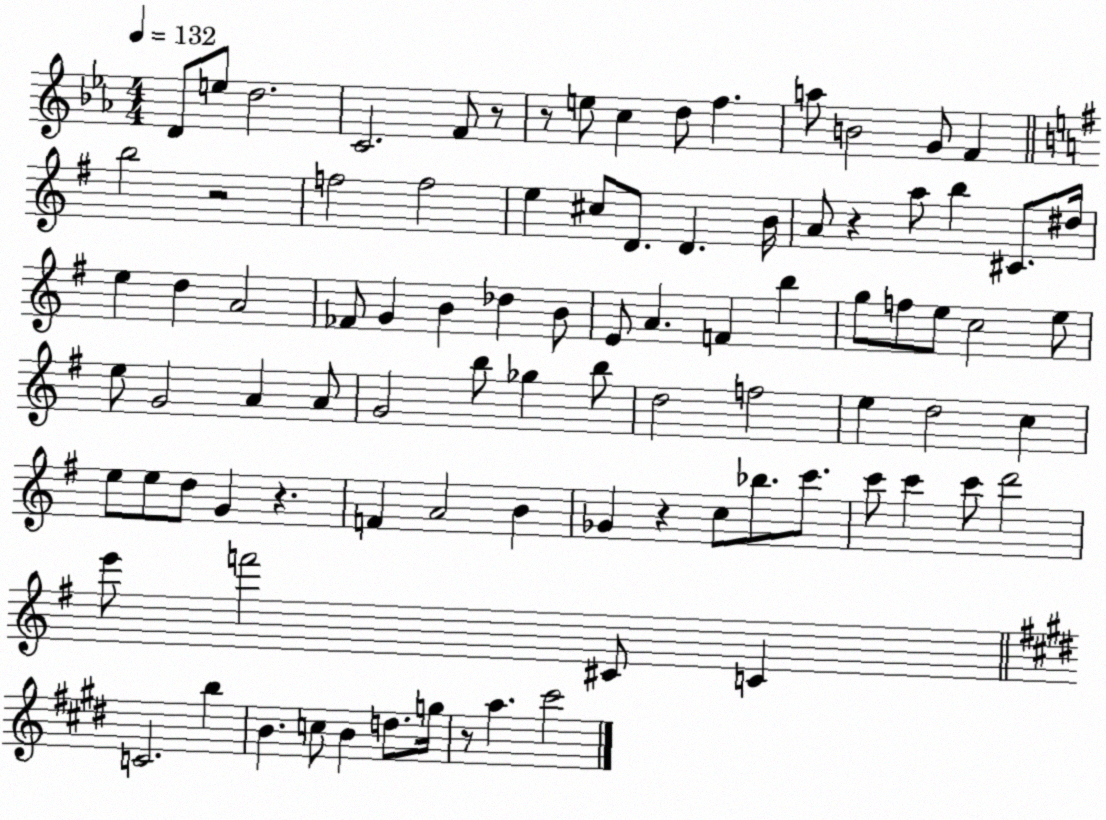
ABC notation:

X:1
T:
M:4/4
L:1/8
Q:1/4=132
K:Eb
D =e d6 | C6 F z | z =e c2 d f3 | =a =B4 G F2 ||
K:G
b4 z4 | =f4 =f4 | e2 ^c D3/2 D3 B/2 | A z2 a b2 ^C3/2 ^d/2 |
e2 d2 A4 | _F G2 B2 _d2 B | E A3 =F2 b2 | g =f e c4 e |
e G4 A2 A | G4 b _g2 b | d4 =f4 | e2 d4 c2 |
e e d G2 z3 | =F2 A4 B2 | _G2 z2 c _b3/2 c'3/2 | c' c'2 c' d'4 |
e' =f'4 ^C =C2 ||
K:E
=C6 b2 | B3 =c B2 =d3/2 =g/2 | z a3 c'4 |]